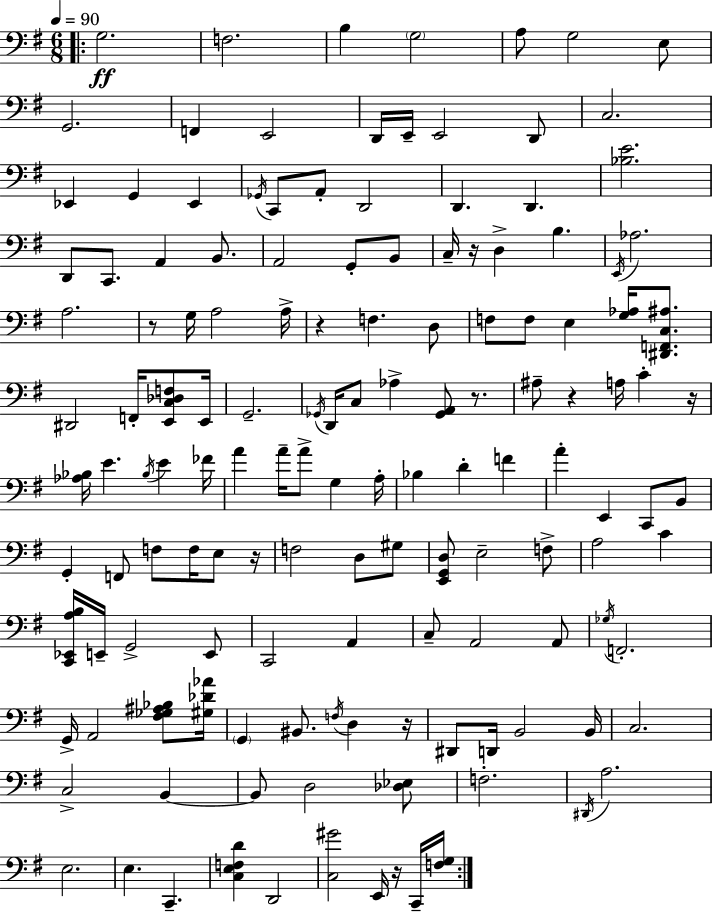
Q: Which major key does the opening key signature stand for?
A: G major